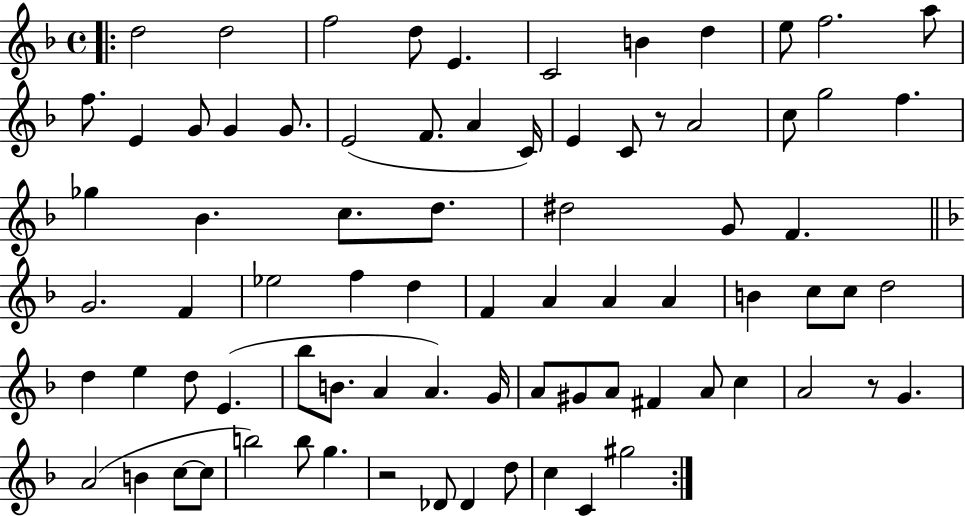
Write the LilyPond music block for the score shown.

{
  \clef treble
  \time 4/4
  \defaultTimeSignature
  \key f \major
  \repeat volta 2 { \bar ".|:" d''2 d''2 | f''2 d''8 e'4. | c'2 b'4 d''4 | e''8 f''2. a''8 | \break f''8. e'4 g'8 g'4 g'8. | e'2( f'8. a'4 c'16) | e'4 c'8 r8 a'2 | c''8 g''2 f''4. | \break ges''4 bes'4. c''8. d''8. | dis''2 g'8 f'4. | \bar "||" \break \key d \minor g'2. f'4 | ees''2 f''4 d''4 | f'4 a'4 a'4 a'4 | b'4 c''8 c''8 d''2 | \break d''4 e''4 d''8 e'4.( | bes''8 b'8. a'4 a'4.) g'16 | a'8 gis'8 a'8 fis'4 a'8 c''4 | a'2 r8 g'4. | \break a'2( b'4 c''8~ c''8 | b''2) b''8 g''4. | r2 des'8 des'4 d''8 | c''4 c'4 gis''2 | \break }
}